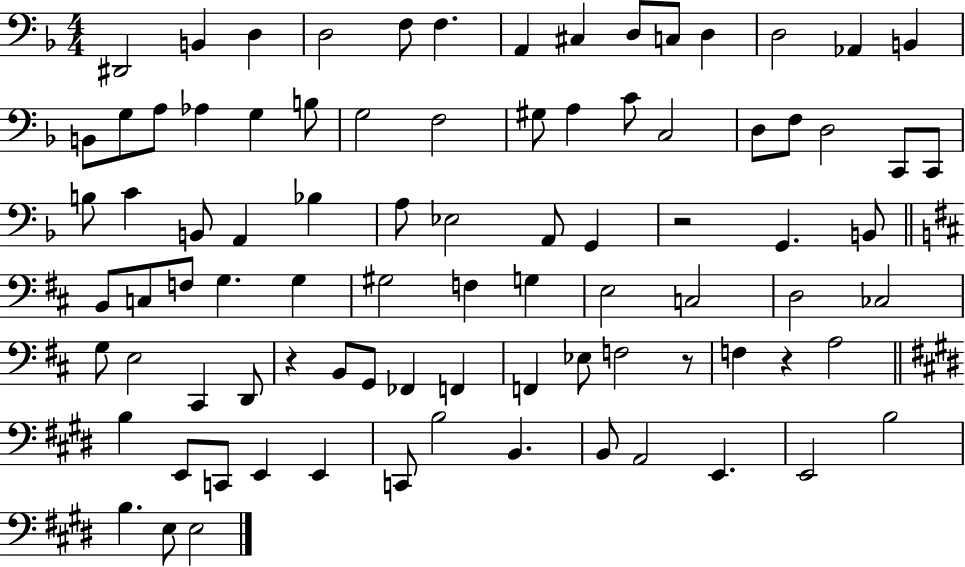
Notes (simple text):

D#2/h B2/q D3/q D3/h F3/e F3/q. A2/q C#3/q D3/e C3/e D3/q D3/h Ab2/q B2/q B2/e G3/e A3/e Ab3/q G3/q B3/e G3/h F3/h G#3/e A3/q C4/e C3/h D3/e F3/e D3/h C2/e C2/e B3/e C4/q B2/e A2/q Bb3/q A3/e Eb3/h A2/e G2/q R/h G2/q. B2/e B2/e C3/e F3/e G3/q. G3/q G#3/h F3/q G3/q E3/h C3/h D3/h Cb3/h G3/e E3/h C#2/q D2/e R/q B2/e G2/e Fb2/q F2/q F2/q Eb3/e F3/h R/e F3/q R/q A3/h B3/q E2/e C2/e E2/q E2/q C2/e B3/h B2/q. B2/e A2/h E2/q. E2/h B3/h B3/q. E3/e E3/h